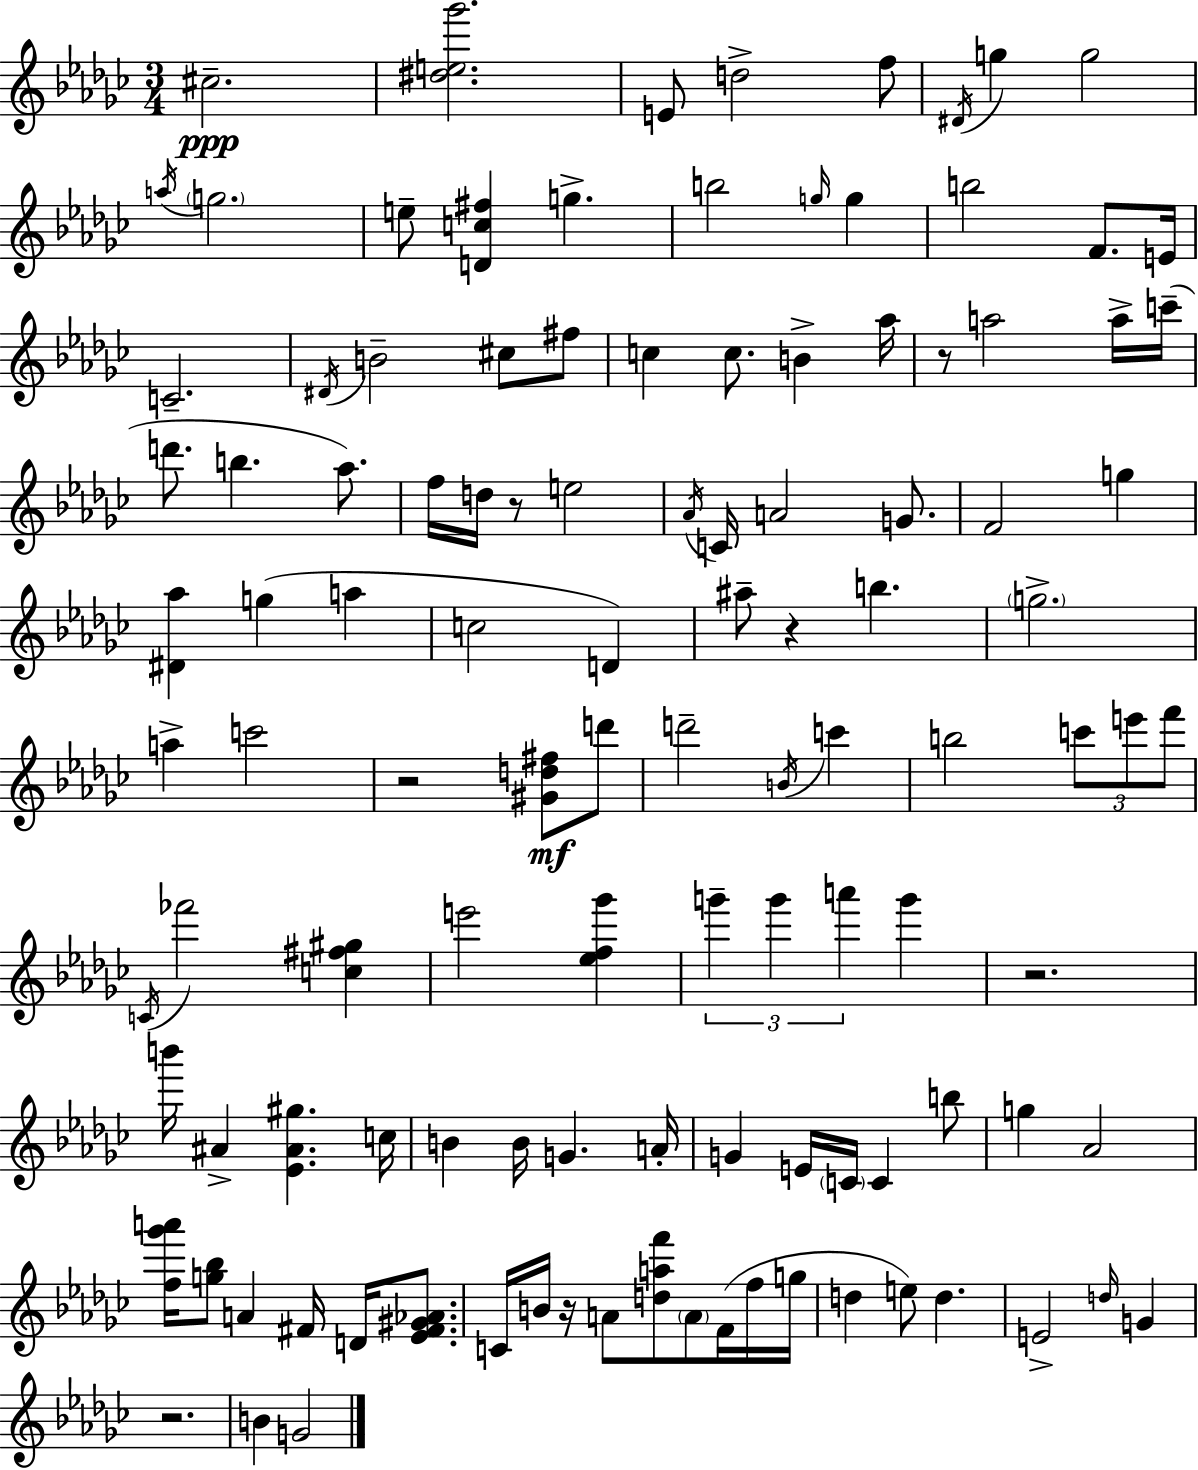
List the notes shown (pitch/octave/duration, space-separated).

C#5/h. [D#5,E5,Gb6]/h. E4/e D5/h F5/e {D#4/s} G5/q G5/h {A5/s} G5/h. E5/e [D4,C5,F#5]/q G5/q. B5/h {G5/s} G5/q B5/h F4/e. E4/s C4/h. {D#4/s} B4/h C#5/e F#5/e C5/q C5/e. B4/q Ab5/s R/e A5/h A5/s C6/s D6/e. B5/q. Ab5/e. F5/s D5/s R/e E5/h {Ab4/s} C4/s A4/h G4/e. F4/h G5/q [D#4,Ab5]/q G5/q A5/q C5/h D4/q A#5/e R/q B5/q. G5/h. A5/q C6/h R/h [G#4,D5,F#5]/e D6/e D6/h {B4/s} C6/q B5/h 3(C6/e E6/e F6/e) {C4/s} Fb6/h [C5,F#5,G#5]/q E6/h [Eb5,F5,Gb6]/q 3(G6/q G6/q A6/q) G6/q R/h. B6/s A#4/q [Eb4,A#4,G#5]/q. C5/s B4/q B4/s G4/q. A4/s G4/q E4/s C4/s C4/q B5/e G5/q Ab4/h [F5,Gb6,A6]/s [G5,Bb5]/e A4/q F#4/s D4/s [Eb4,F#4,G#4,Ab4]/e. C4/s B4/s R/s A4/e [D5,A5,F6]/e A4/e F4/s F5/s G5/s D5/q E5/e D5/q. E4/h {D5/s} G4/q R/h. B4/q G4/h